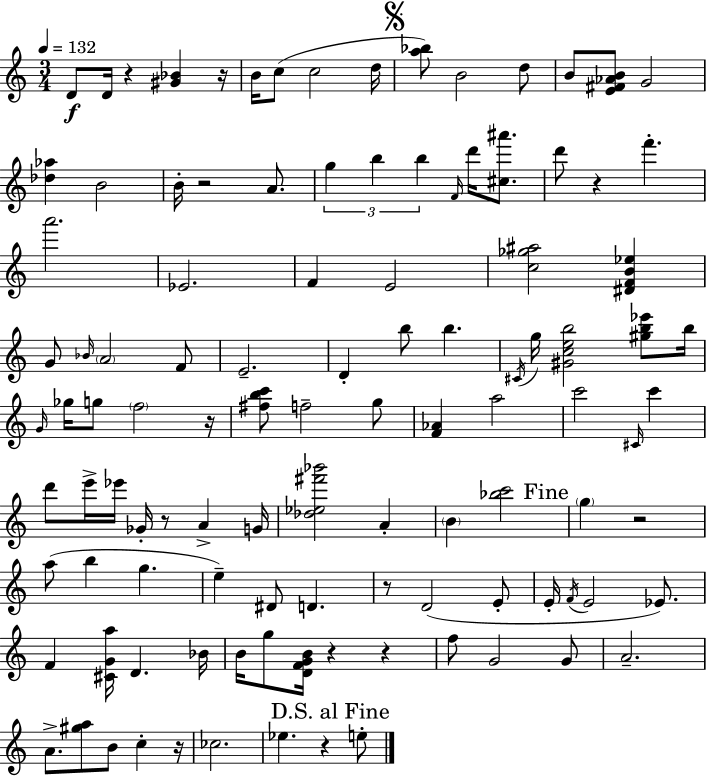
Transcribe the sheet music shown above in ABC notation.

X:1
T:
M:3/4
L:1/8
Q:1/4=132
K:C
!f!D D/2 z2 [^G_B]2 z/2 | B/2 (c c4 d/2 !segno!| [a_b]) =B4 d | B [E^F_AB] G4 |
[_d_a]2 B4 | .B/2 z4 A3/2 | (3g2 b2 b2 {F/2} d'/2 [^c^a']3/2 | d' z2 .f'3 |
a'6 | _E6 | F2 E4 | [c_g^a]4 [^DFB_e]2 |
G {_B/2} A4 F | !tenuto!E6 | .D2 b b3 | {/^C/2} g/2 [^G=ceb]4 [^gb_e'] b/2 |
{G/2} _g/2 =g f4 z/2 | [^fbc'] !tenuto!=f4 g | [F_A]2 =a4 | c'4 {^C/2} =c'2 |
d' !accent!e'/2 _e'/2 ._G/2 z !accent!A2 =G/2 | [_d_e^f'_b']4 .A2 | B2 [_bc']4 "^Fine"| g2 z4 |
(a b2 g3 | !tenuto!e2) ^D =D3 | z (D4 .E | .E/2 {/F/2} E4 _E3/2) |
F2 [^CGa]/2 D3 _B/2 | B/2 g [DFGB]/2 z2 z2 | f G4 G | !tenuto!A6 |
!accent!A3/2 [^ga] B .c2 z/2 | _c6 | _e3 z2 .=e "^D.S. al Fine"|]